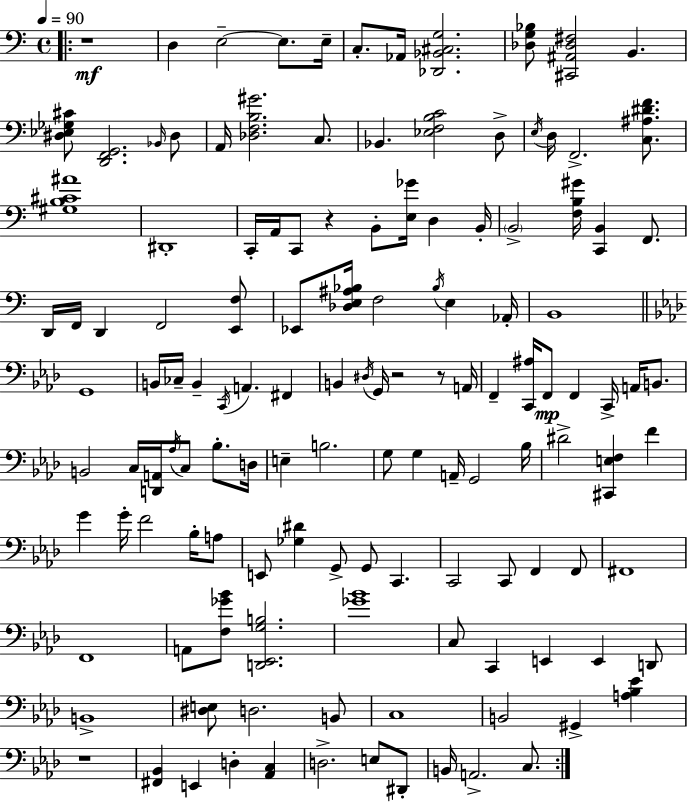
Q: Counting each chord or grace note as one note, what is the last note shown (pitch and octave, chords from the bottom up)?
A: C3